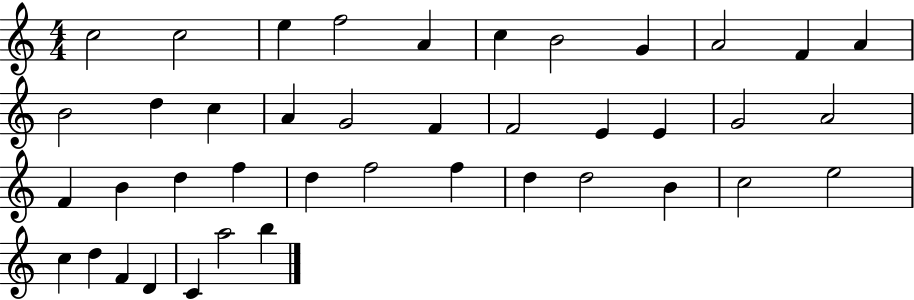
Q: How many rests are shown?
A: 0